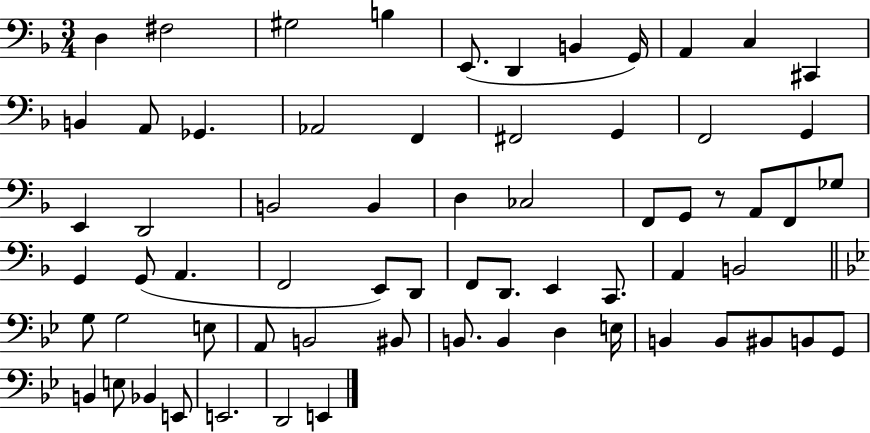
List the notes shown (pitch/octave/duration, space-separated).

D3/q F#3/h G#3/h B3/q E2/e. D2/q B2/q G2/s A2/q C3/q C#2/q B2/q A2/e Gb2/q. Ab2/h F2/q F#2/h G2/q F2/h G2/q E2/q D2/h B2/h B2/q D3/q Cb3/h F2/e G2/e R/e A2/e F2/e Gb3/e G2/q G2/e A2/q. F2/h E2/e D2/e F2/e D2/e. E2/q C2/e. A2/q B2/h G3/e G3/h E3/e A2/e B2/h B#2/e B2/e. B2/q D3/q E3/s B2/q B2/e B#2/e B2/e G2/e B2/q E3/e Bb2/q E2/e E2/h. D2/h E2/q